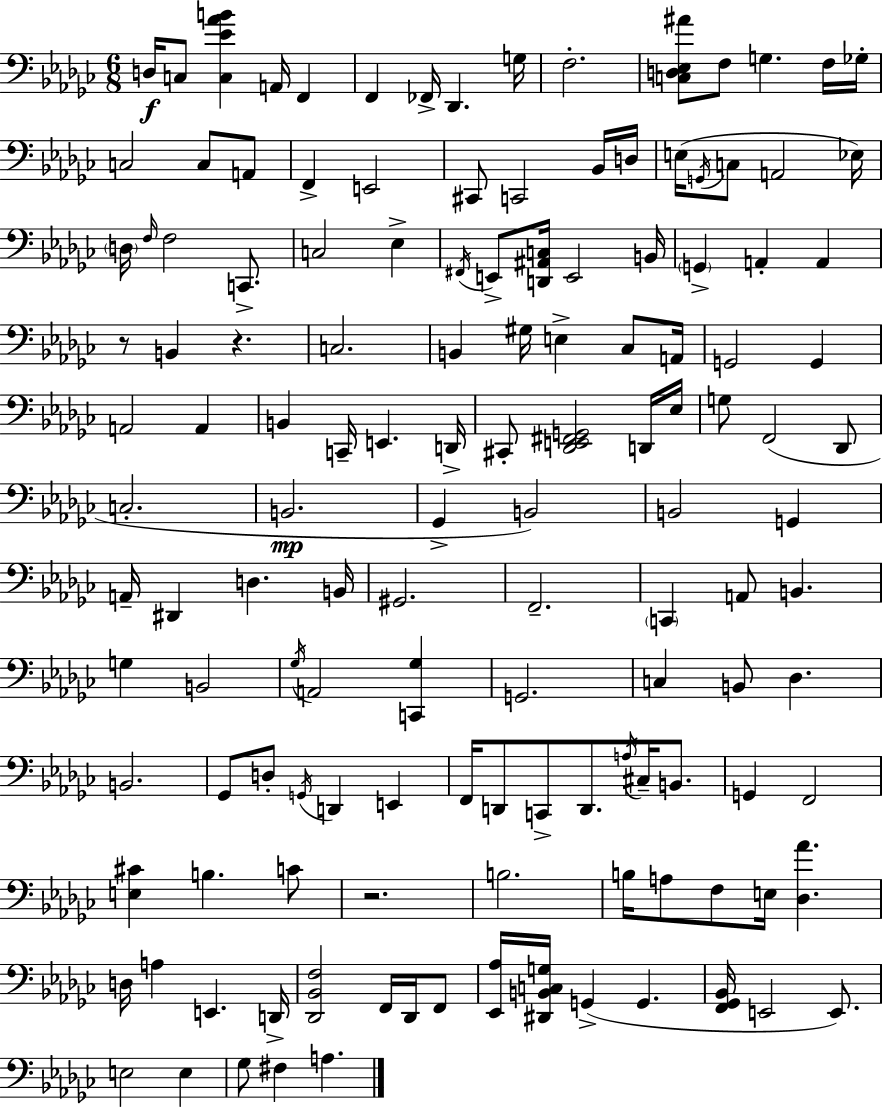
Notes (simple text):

D3/s C3/e [C3,Eb4,Ab4,B4]/q A2/s F2/q F2/q Fb2/s Db2/q. G3/s F3/h. [C3,D3,Eb3,A#4]/e F3/e G3/q. F3/s Gb3/s C3/h C3/e A2/e F2/q E2/h C#2/e C2/h Bb2/s D3/s E3/s {G2/s} C3/e A2/h Eb3/s D3/s {F3/s} F3/h C2/e. C3/h Eb3/q {F#2/s} E2/e [D2,A#2,C3]/s E2/h B2/s G2/q A2/q A2/q R/e B2/q R/q. C3/h. B2/q G#3/s E3/q Cb3/e A2/s G2/h G2/q A2/h A2/q B2/q C2/s E2/q. D2/s C#2/e [Db2,E2,F#2,G2]/h D2/s Eb3/s G3/e F2/h Db2/e C3/h. B2/h. Gb2/q B2/h B2/h G2/q A2/s D#2/q D3/q. B2/s G#2/h. F2/h. C2/q A2/e B2/q. G3/q B2/h {Gb3/s} A2/h [C2,Gb3]/q G2/h. C3/q B2/e Db3/q. B2/h. Gb2/e D3/e {G2/s} D2/q E2/q F2/s D2/e C2/e D2/e. {A3/s} C#3/s B2/e. G2/q F2/h [E3,C#4]/q B3/q. C4/e R/h. B3/h. B3/s A3/e F3/e E3/s [Db3,Ab4]/q. D3/s A3/q E2/q. D2/s [Db2,Bb2,F3]/h F2/s Db2/s F2/e [Eb2,Ab3]/s [D#2,B2,C3,G3]/s G2/q G2/q. [F2,Gb2,Bb2]/s E2/h E2/e. E3/h E3/q Gb3/e F#3/q A3/q.